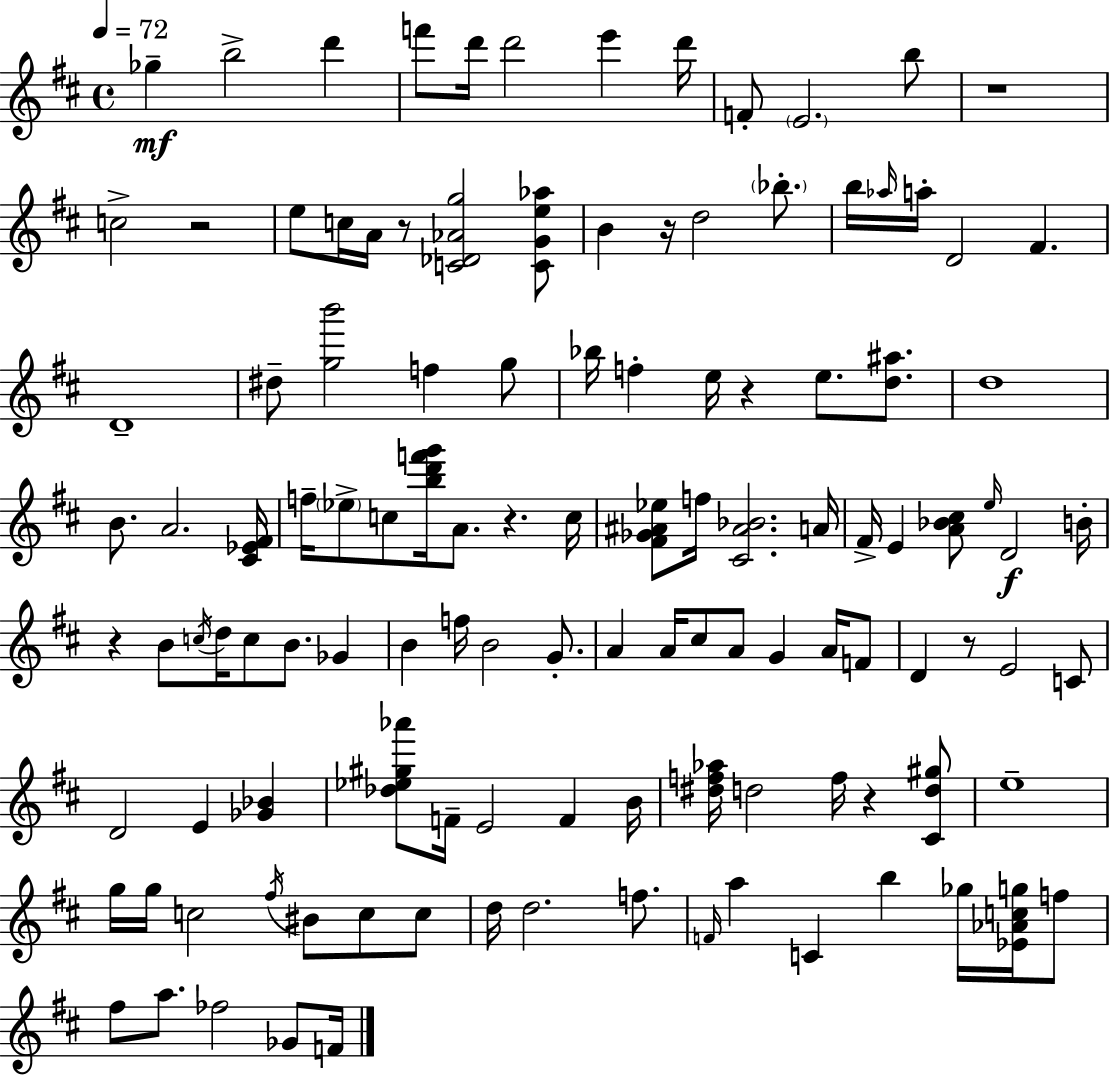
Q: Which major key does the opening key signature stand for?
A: D major